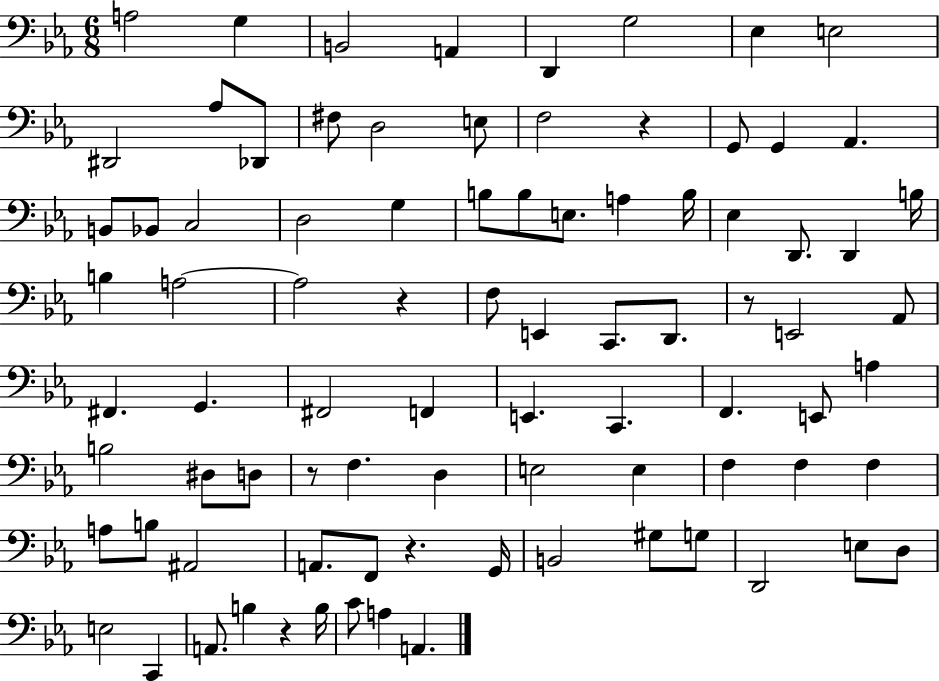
{
  \clef bass
  \numericTimeSignature
  \time 6/8
  \key ees \major
  a2 g4 | b,2 a,4 | d,4 g2 | ees4 e2 | \break dis,2 aes8 des,8 | fis8 d2 e8 | f2 r4 | g,8 g,4 aes,4. | \break b,8 bes,8 c2 | d2 g4 | b8 b8 e8. a4 b16 | ees4 d,8. d,4 b16 | \break b4 a2~ | a2 r4 | f8 e,4 c,8. d,8. | r8 e,2 aes,8 | \break fis,4. g,4. | fis,2 f,4 | e,4. c,4. | f,4. e,8 a4 | \break b2 dis8 d8 | r8 f4. d4 | e2 e4 | f4 f4 f4 | \break a8 b8 ais,2 | a,8. f,8 r4. g,16 | b,2 gis8 g8 | d,2 e8 d8 | \break e2 c,4 | a,8. b4 r4 b16 | c'8 a4 a,4. | \bar "|."
}